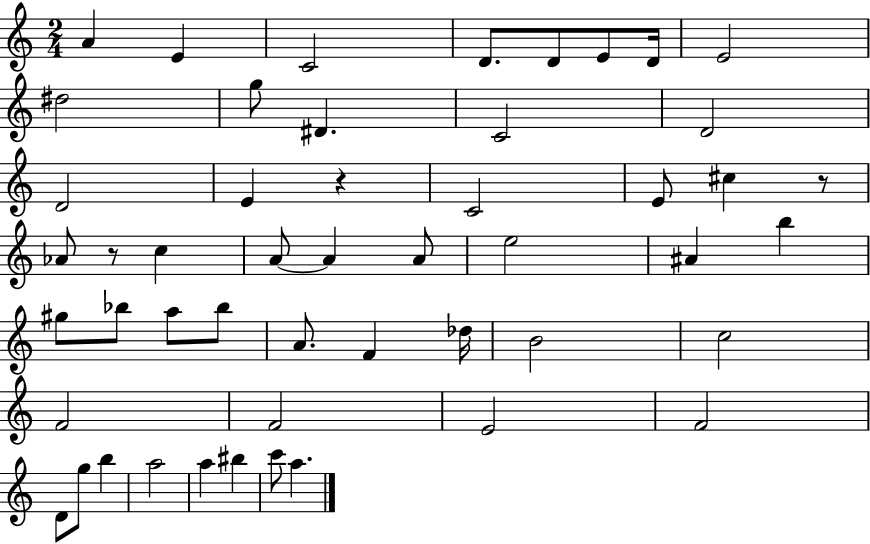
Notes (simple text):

A4/q E4/q C4/h D4/e. D4/e E4/e D4/s E4/h D#5/h G5/e D#4/q. C4/h D4/h D4/h E4/q R/q C4/h E4/e C#5/q R/e Ab4/e R/e C5/q A4/e A4/q A4/e E5/h A#4/q B5/q G#5/e Bb5/e A5/e Bb5/e A4/e. F4/q Db5/s B4/h C5/h F4/h F4/h E4/h F4/h D4/e G5/e B5/q A5/h A5/q B#5/q C6/e A5/q.